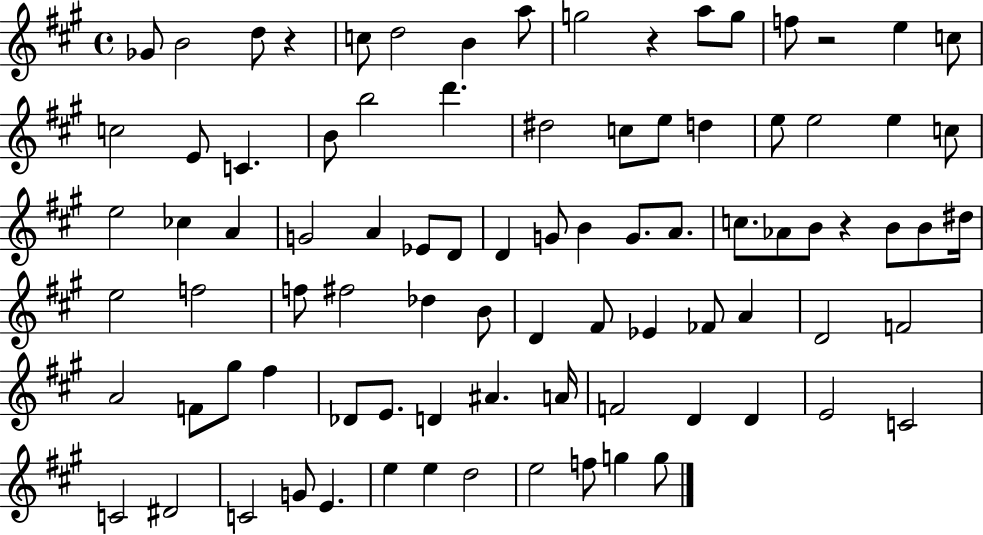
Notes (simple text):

Gb4/e B4/h D5/e R/q C5/e D5/h B4/q A5/e G5/h R/q A5/e G5/e F5/e R/h E5/q C5/e C5/h E4/e C4/q. B4/e B5/h D6/q. D#5/h C5/e E5/e D5/q E5/e E5/h E5/q C5/e E5/h Cb5/q A4/q G4/h A4/q Eb4/e D4/e D4/q G4/e B4/q G4/e. A4/e. C5/e. Ab4/e B4/e R/q B4/e B4/e D#5/s E5/h F5/h F5/e F#5/h Db5/q B4/e D4/q F#4/e Eb4/q Fb4/e A4/q D4/h F4/h A4/h F4/e G#5/e F#5/q Db4/e E4/e. D4/q A#4/q. A4/s F4/h D4/q D4/q E4/h C4/h C4/h D#4/h C4/h G4/e E4/q. E5/q E5/q D5/h E5/h F5/e G5/q G5/e